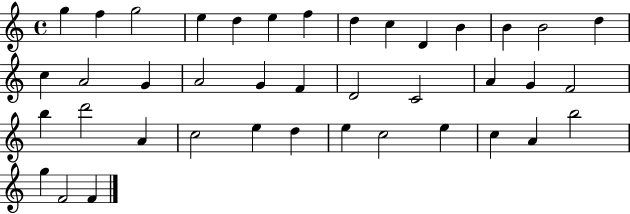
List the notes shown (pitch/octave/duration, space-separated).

G5/q F5/q G5/h E5/q D5/q E5/q F5/q D5/q C5/q D4/q B4/q B4/q B4/h D5/q C5/q A4/h G4/q A4/h G4/q F4/q D4/h C4/h A4/q G4/q F4/h B5/q D6/h A4/q C5/h E5/q D5/q E5/q C5/h E5/q C5/q A4/q B5/h G5/q F4/h F4/q